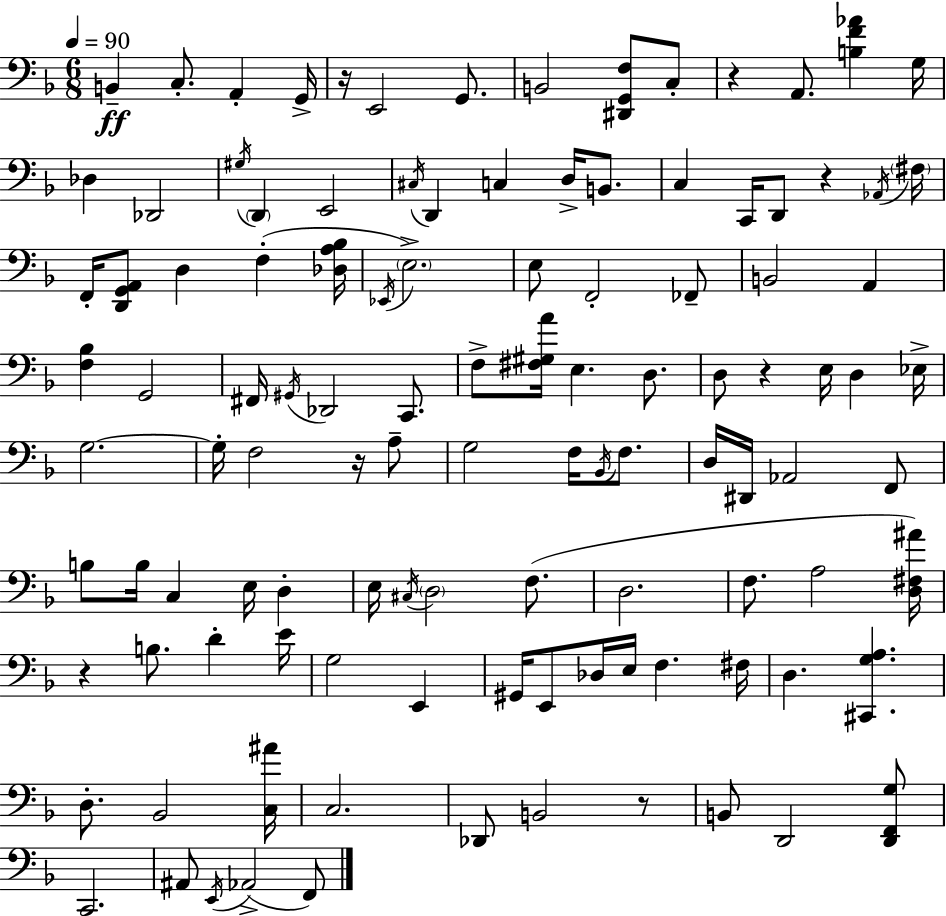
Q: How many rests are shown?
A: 7